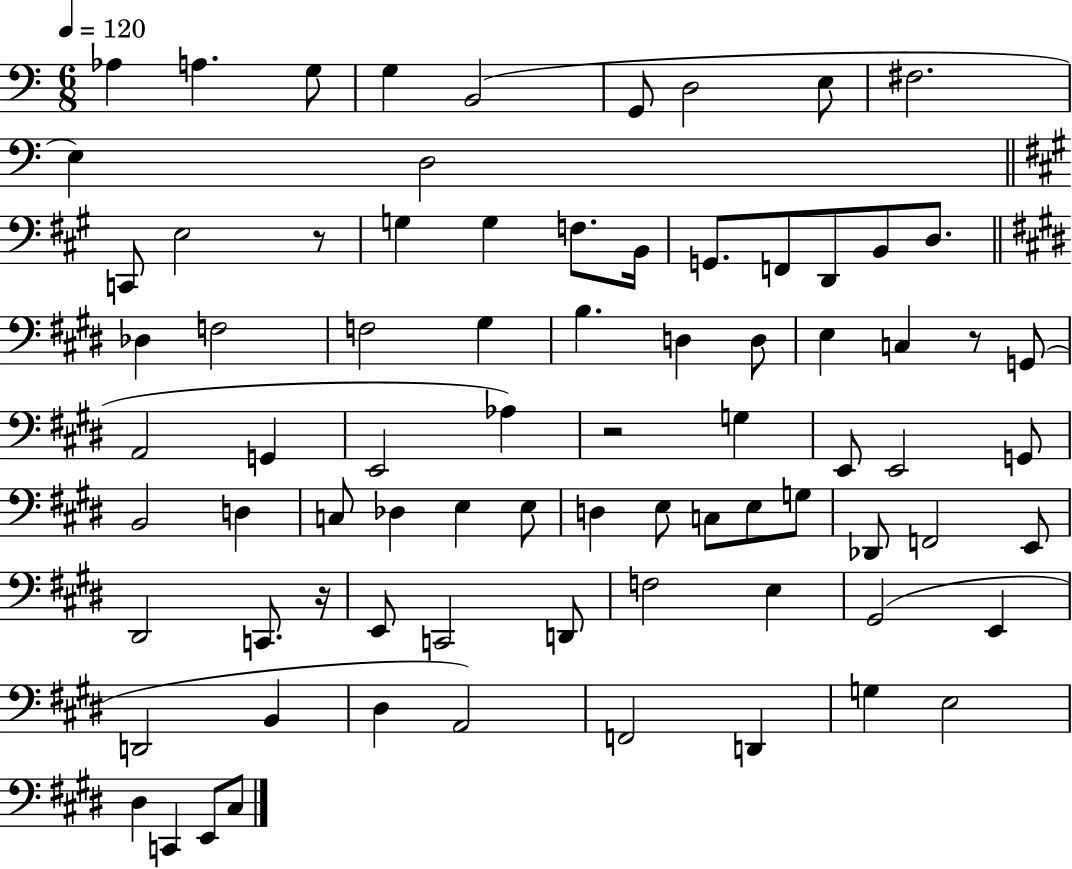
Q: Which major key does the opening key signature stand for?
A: C major